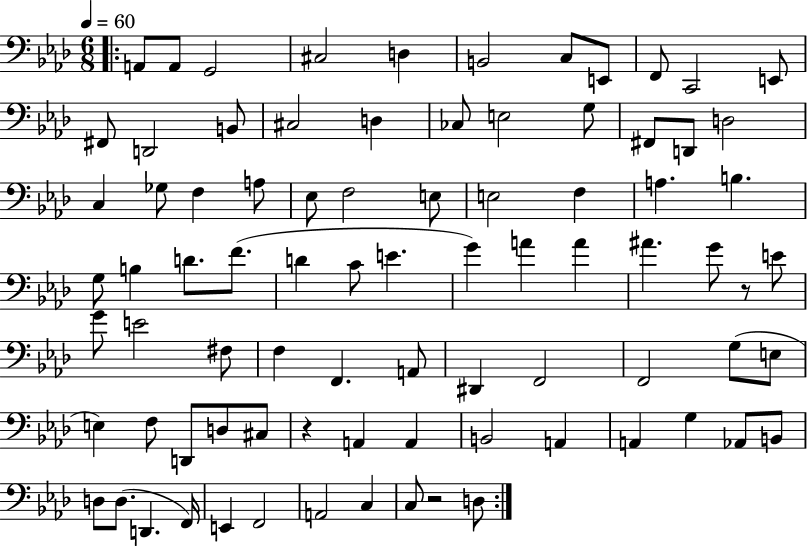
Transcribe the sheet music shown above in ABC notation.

X:1
T:
M:6/8
L:1/8
Q:1/4=60
K:Ab clef=bass
|: =A,, =A,, G,,4 | ^C,4 =D,2 | =B,,4 C, =E,, | F,, C,,4 =E,, |
^F,, =D,,4 =B,, | ^C,4 =D,2 | _C, =E,4 G, | ^F,, =D,, =D,4 |
C,2 _G, F,2 =A, | E, F,4 =E, | =E,4 F,2 | =A,3 =B,3 |
G, =B,2 =D3/2 (F3/2 | =D2 C =E3 | G2) =A2 =A2 | ^A3 G z =E |
G =E4 ^F, | F,2 F,,3 =A,, | ^D,,2 F,,4 | F,,4 (G, =E, |
=E,2) F, =D,, =D, ^C, | z2 =A,,2 =A,,2 | =B,,4 =A,,2 | =A,,2 G,2 _A,, =B,, |
=D, (=D,3/2 =D,,3 F,,/2) | =E,,2 F,,4 | =A,,4 C,2 | C, z4 =D, :|